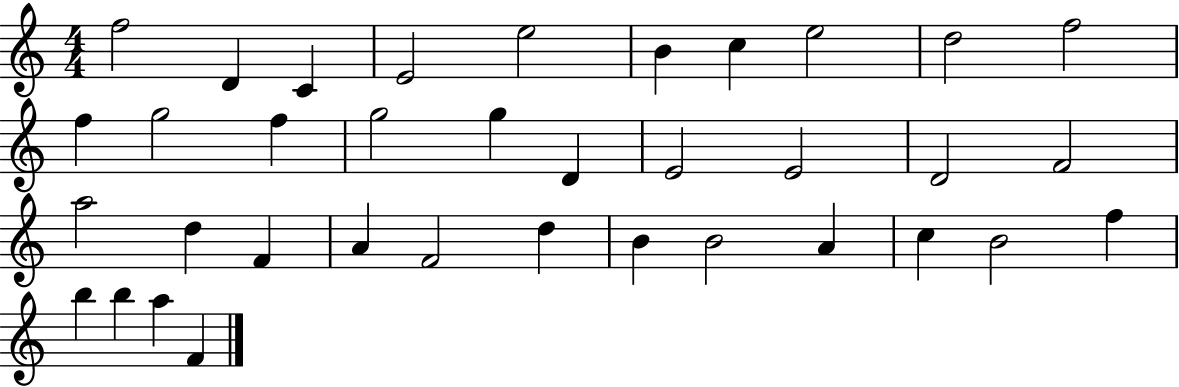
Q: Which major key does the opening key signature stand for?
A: C major